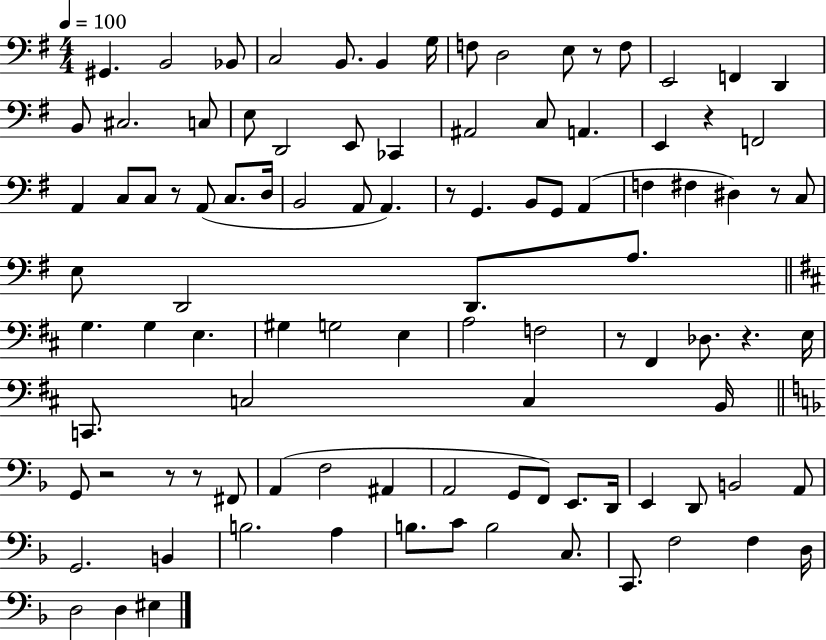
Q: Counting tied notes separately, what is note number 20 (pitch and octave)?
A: E2